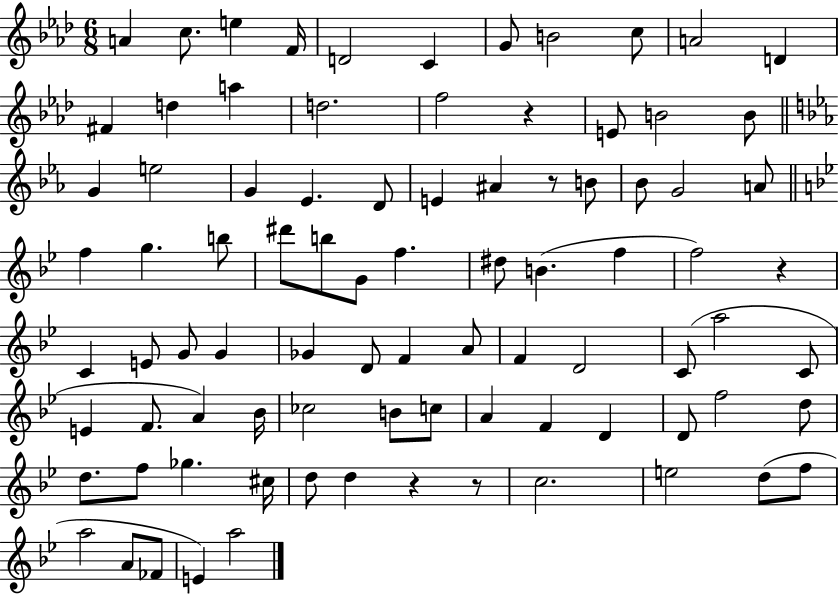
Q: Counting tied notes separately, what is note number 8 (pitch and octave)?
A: B4